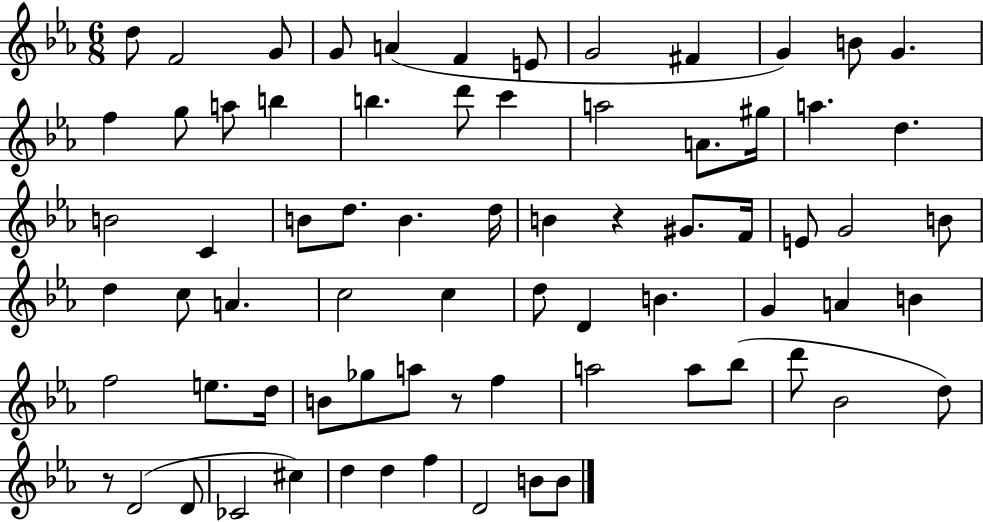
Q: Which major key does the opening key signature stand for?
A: Eb major